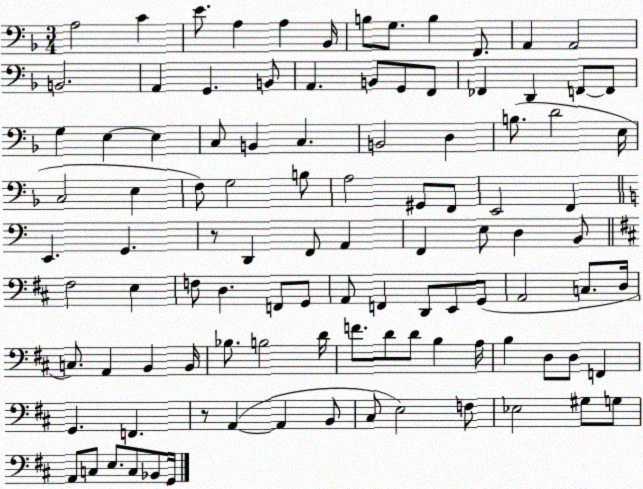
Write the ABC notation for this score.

X:1
T:
M:3/4
L:1/8
K:F clef=bass
A,4 C2 | E3/2 A,2 A,2 B,,/2 | =B, G,3/2 =B,2 F,,3/2 | A,,2 A,,4 |
=B,,6 | A,,2 G,,3 =B,, | A,,3 =B,, G,, F,, | _F,,2 D,,2 =F,,- =F,, |
G,2 E,2- E,2 | C, =B,,2 C,3 | =B,,4 D,2 | (=B,3/2 D4 E,/2 |
C,4 E,2 | F,) G,4 =B, | A,4 ^G,, F,, | E,,4 F,,2 ||
K:Am clef=bass
E,,3 G,,3 | z D,,2 F,, A,,2 | F,,2 E, D,2 B,, ||
K:D clef=bass
F,4 E,2 | =F, D,3 =F,, G,, | A,, =F,,2 D,, E,, (G,, | A,,4 =C,3/2 D,/2 |
=C,3/2) A,,2 B,,2 B,,/2 | _B,3/2 =B,4 D/2 | =F3/2 D D B,2 A,/2 | B,2 D, D, =F,,2 |
G,,3 =F,,3 | z (A,,2- A,,2 B,, | C, E,4) =F, | _E,4 ^G, =G, |
A,, =C, E,3/2 =C, _B,, G,,/2 |]